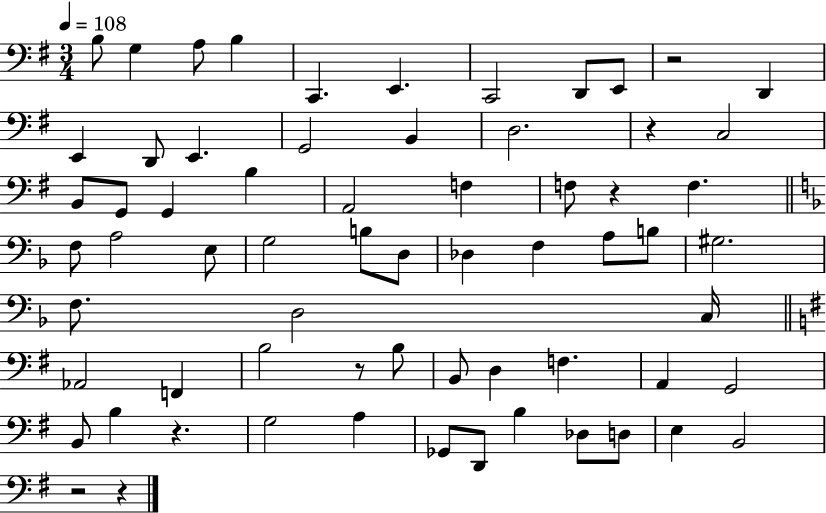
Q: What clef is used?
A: bass